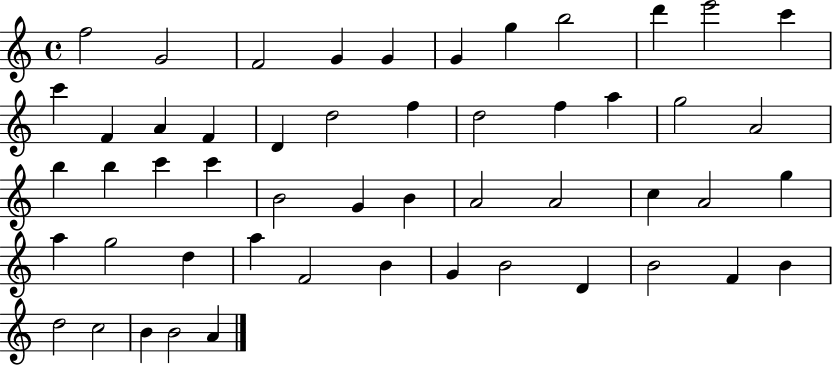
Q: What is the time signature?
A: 4/4